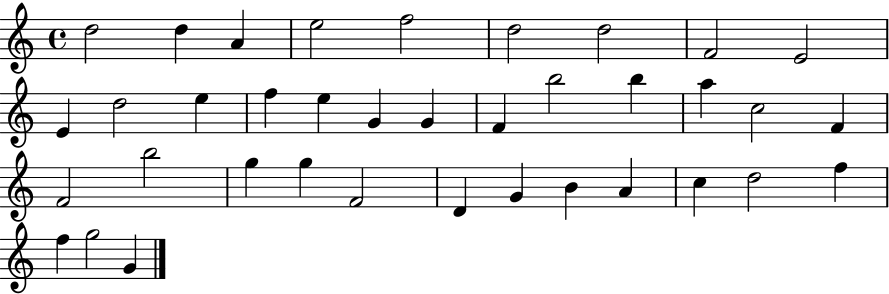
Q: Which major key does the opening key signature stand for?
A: C major